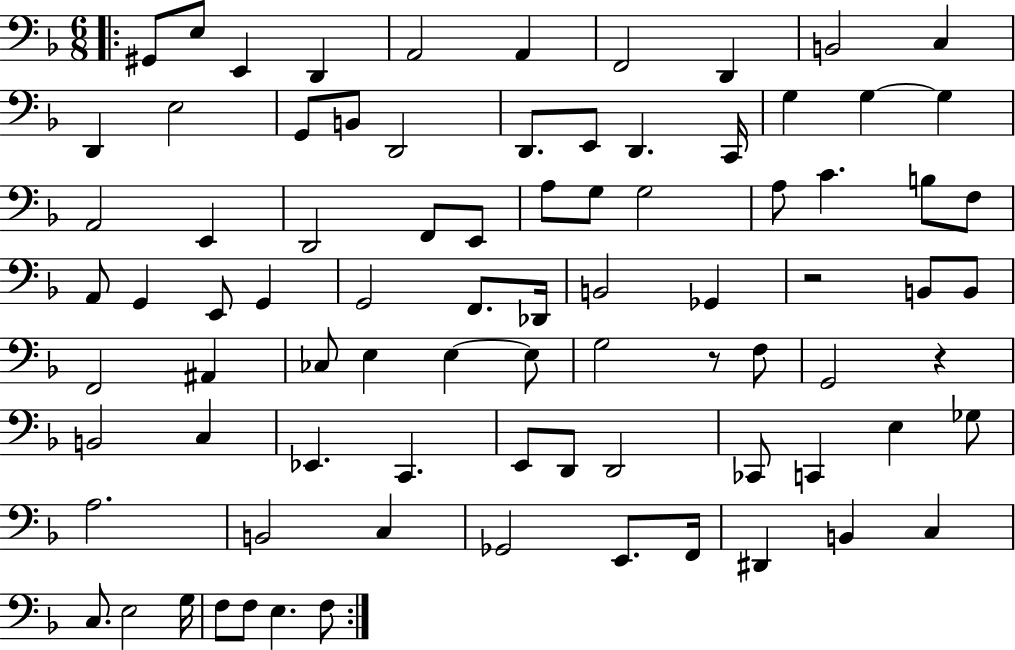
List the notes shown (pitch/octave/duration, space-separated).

G#2/e E3/e E2/q D2/q A2/h A2/q F2/h D2/q B2/h C3/q D2/q E3/h G2/e B2/e D2/h D2/e. E2/e D2/q. C2/s G3/q G3/q G3/q A2/h E2/q D2/h F2/e E2/e A3/e G3/e G3/h A3/e C4/q. B3/e F3/e A2/e G2/q E2/e G2/q G2/h F2/e. Db2/s B2/h Gb2/q R/h B2/e B2/e F2/h A#2/q Cb3/e E3/q E3/q E3/e G3/h R/e F3/e G2/h R/q B2/h C3/q Eb2/q. C2/q. E2/e D2/e D2/h Cb2/e C2/q E3/q Gb3/e A3/h. B2/h C3/q Gb2/h E2/e. F2/s D#2/q B2/q C3/q C3/e. E3/h G3/s F3/e F3/e E3/q. F3/e